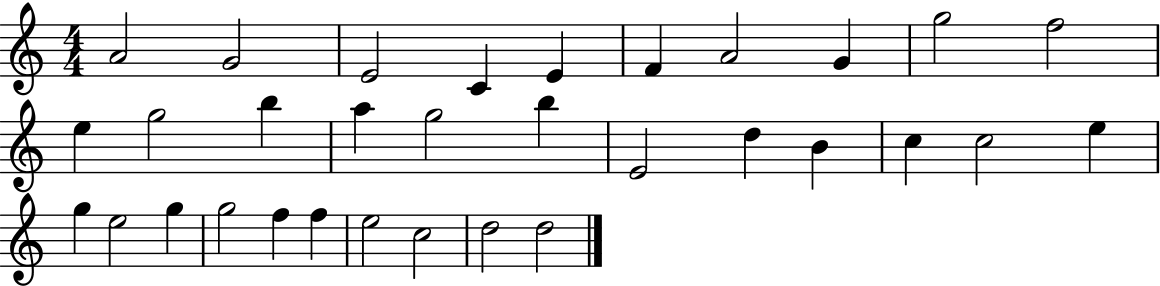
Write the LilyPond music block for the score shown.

{
  \clef treble
  \numericTimeSignature
  \time 4/4
  \key c \major
  a'2 g'2 | e'2 c'4 e'4 | f'4 a'2 g'4 | g''2 f''2 | \break e''4 g''2 b''4 | a''4 g''2 b''4 | e'2 d''4 b'4 | c''4 c''2 e''4 | \break g''4 e''2 g''4 | g''2 f''4 f''4 | e''2 c''2 | d''2 d''2 | \break \bar "|."
}